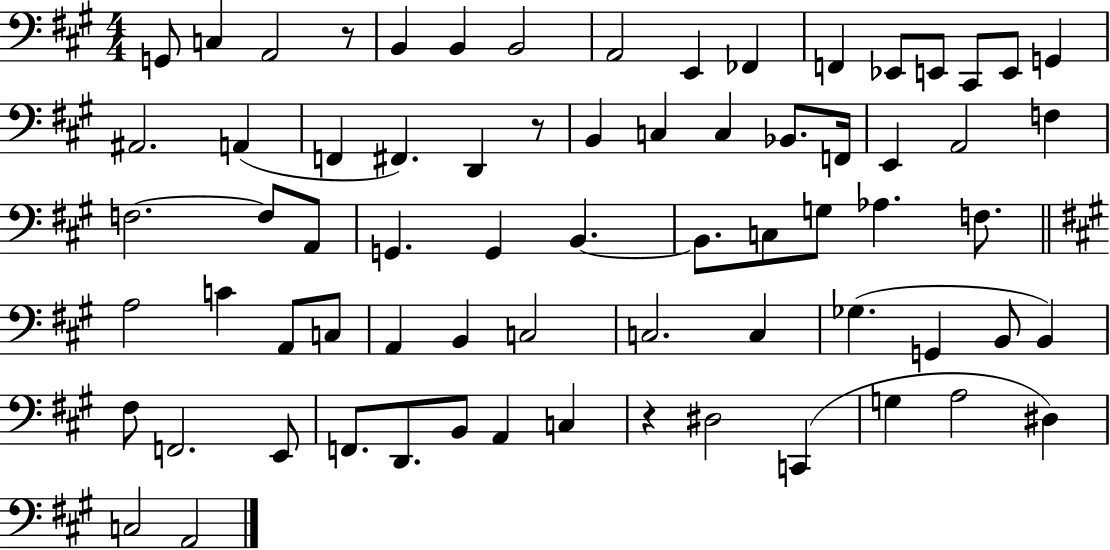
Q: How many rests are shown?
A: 3